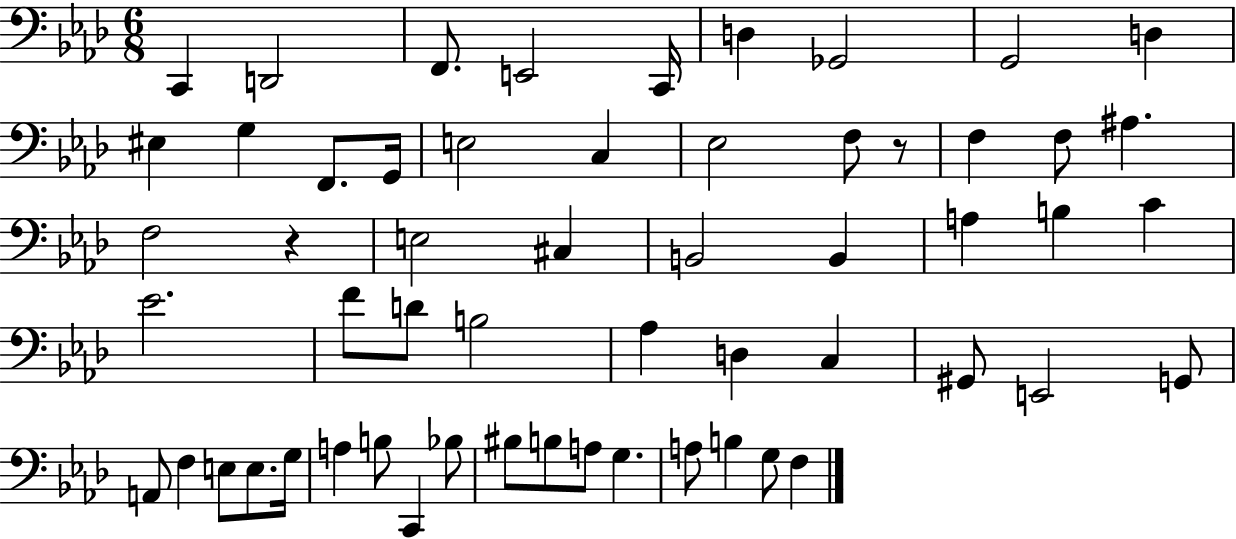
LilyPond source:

{
  \clef bass
  \numericTimeSignature
  \time 6/8
  \key aes \major
  c,4 d,2 | f,8. e,2 c,16 | d4 ges,2 | g,2 d4 | \break eis4 g4 f,8. g,16 | e2 c4 | ees2 f8 r8 | f4 f8 ais4. | \break f2 r4 | e2 cis4 | b,2 b,4 | a4 b4 c'4 | \break ees'2. | f'8 d'8 b2 | aes4 d4 c4 | gis,8 e,2 g,8 | \break a,8 f4 e8 e8. g16 | a4 b8 c,4 bes8 | bis8 b8 a8 g4. | a8 b4 g8 f4 | \break \bar "|."
}